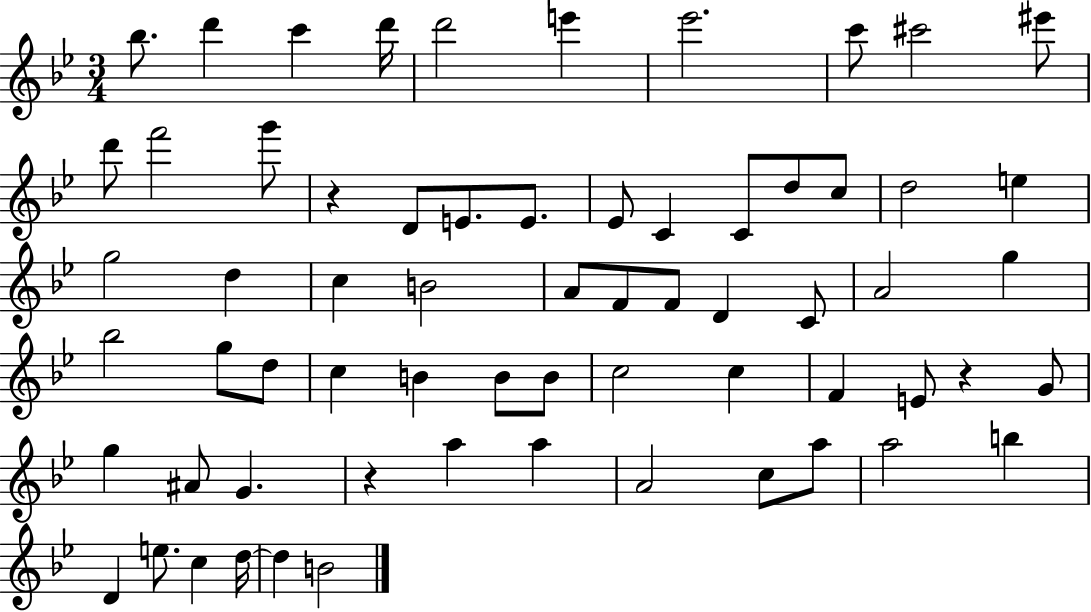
X:1
T:
M:3/4
L:1/8
K:Bb
b3/2 d'2 c'2 d'/2 | d'4 =e'2 | e'6 | c' ^c'4 ^e' |
d' f'4 g' | z2 D =E3/2 =E3/2 | E C2 C d c | d4 =e2 |
g4 d2 | c2 =B4 | A F F D2 C | A4 g2 |
b4 g d | c2 =B2 =B =B | c4 c2 | F2 =E z2 G |
g2 ^A G3 | z2 a2 a2 | A4 c a | a4 =b2 |
D2 =e3/2 c2 d/2- | d2 =B4 |]